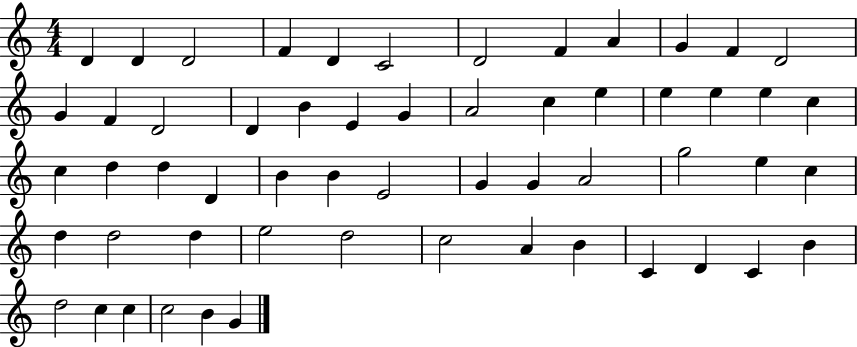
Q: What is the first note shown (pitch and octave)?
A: D4